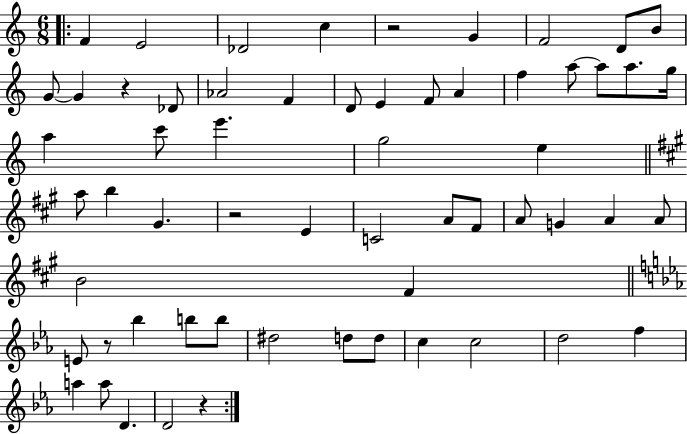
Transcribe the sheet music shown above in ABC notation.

X:1
T:
M:6/8
L:1/8
K:C
|: F2 E4 | _D4 c2 | z4 G2 | F4 D B |
G- G2 z2 _D | _A4 F2 | D E2 F A2 | f2 a- a a3/2 g/2 |
a2 c' e'3 | g4 e2 ||
K:A
a b2 G3 | z4 E2 | =C4 A F | A =G2 A2 A |
B4 F2 ||
K:Eb
=E z b2 =b =b | ^d4 =d =d | c2 c4 | d4 f2 |
=a2 =a D3 | D4 z2 :|